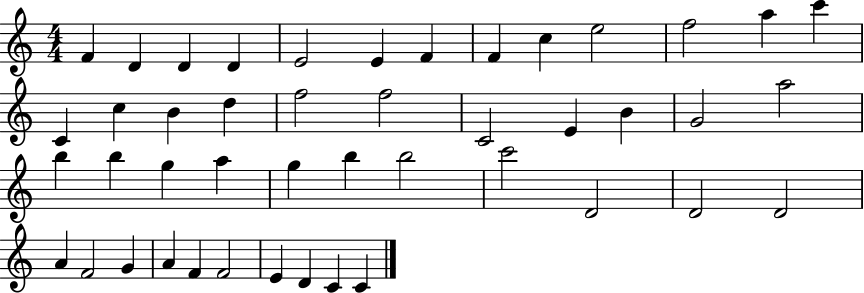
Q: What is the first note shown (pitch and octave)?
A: F4